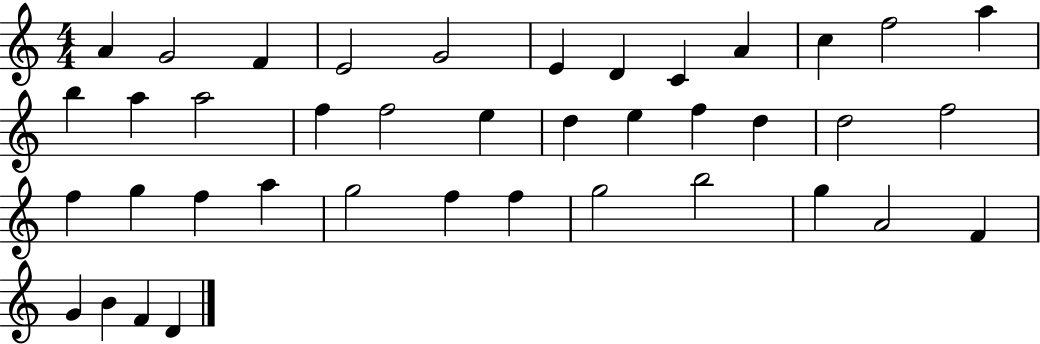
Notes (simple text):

A4/q G4/h F4/q E4/h G4/h E4/q D4/q C4/q A4/q C5/q F5/h A5/q B5/q A5/q A5/h F5/q F5/h E5/q D5/q E5/q F5/q D5/q D5/h F5/h F5/q G5/q F5/q A5/q G5/h F5/q F5/q G5/h B5/h G5/q A4/h F4/q G4/q B4/q F4/q D4/q